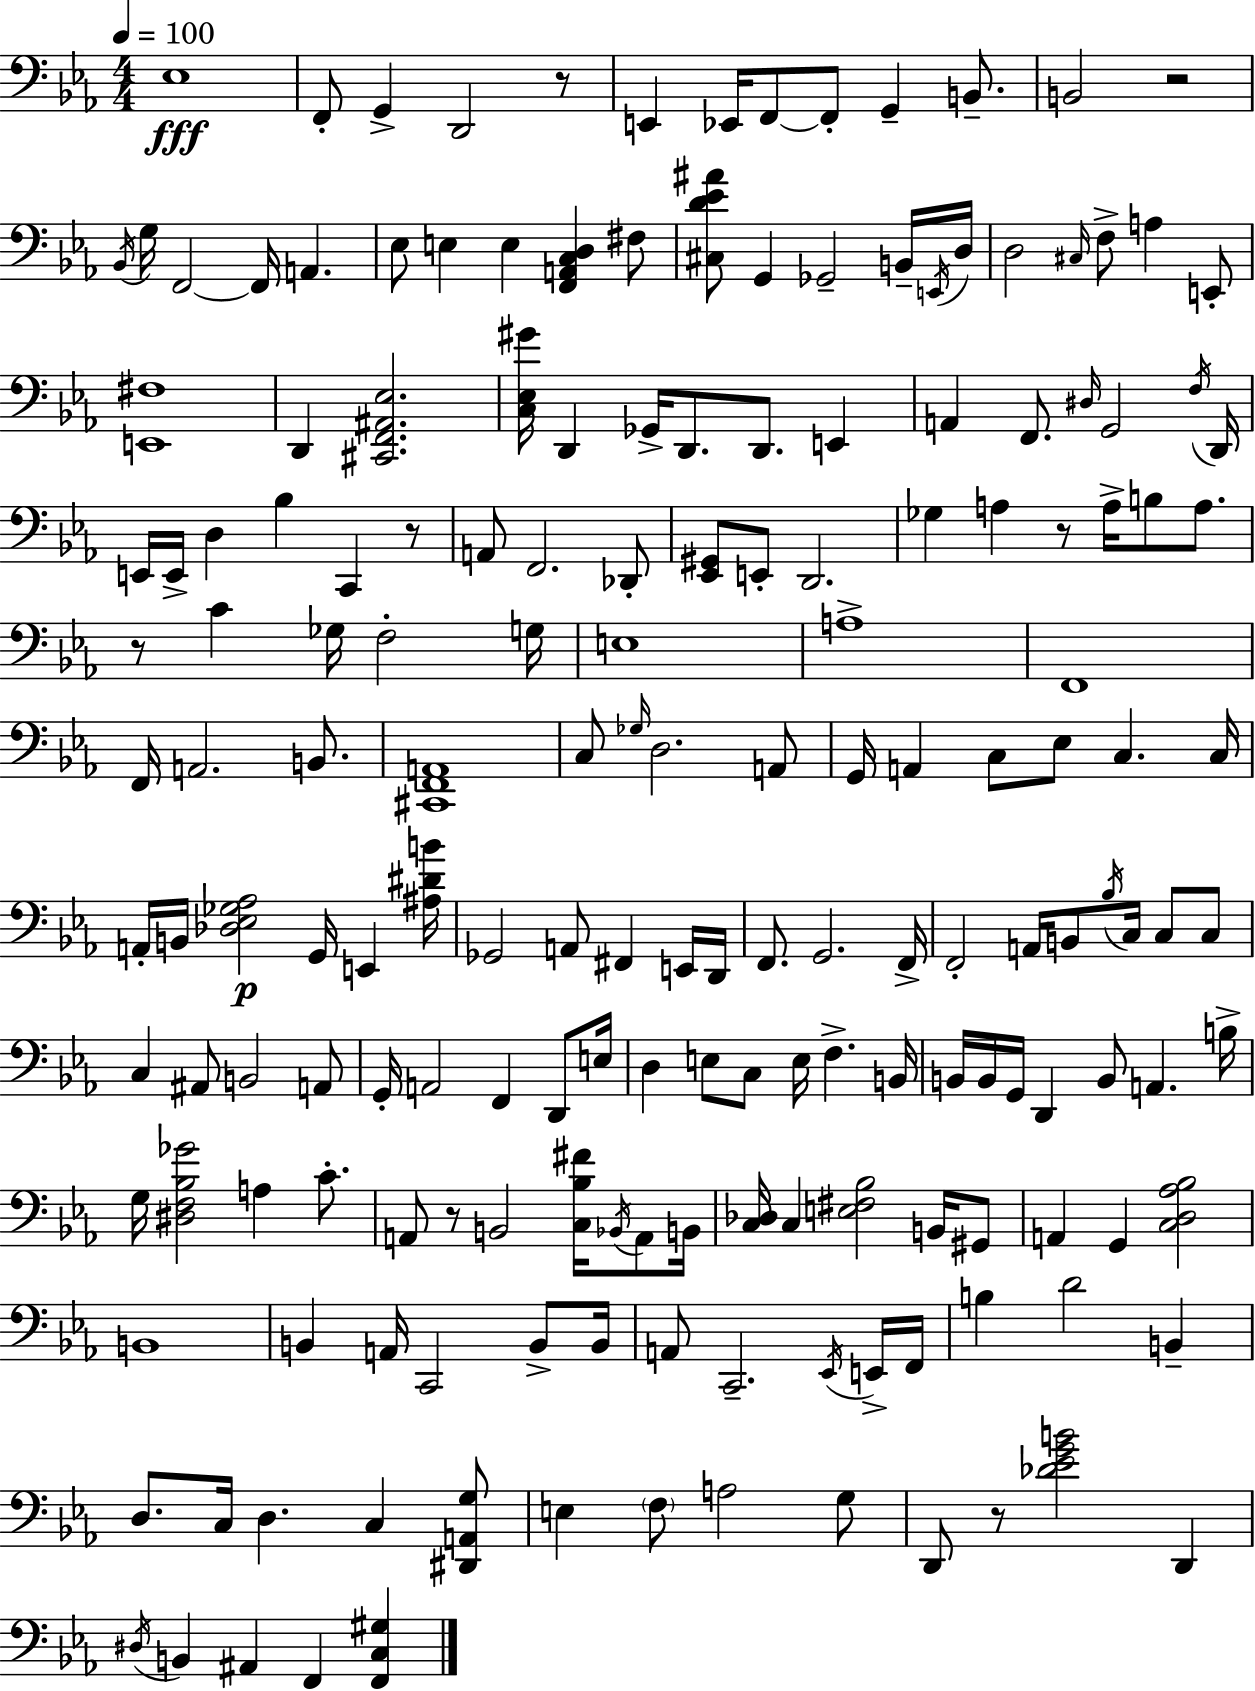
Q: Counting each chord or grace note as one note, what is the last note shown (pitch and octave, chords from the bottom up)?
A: [F2,C3,G#3]